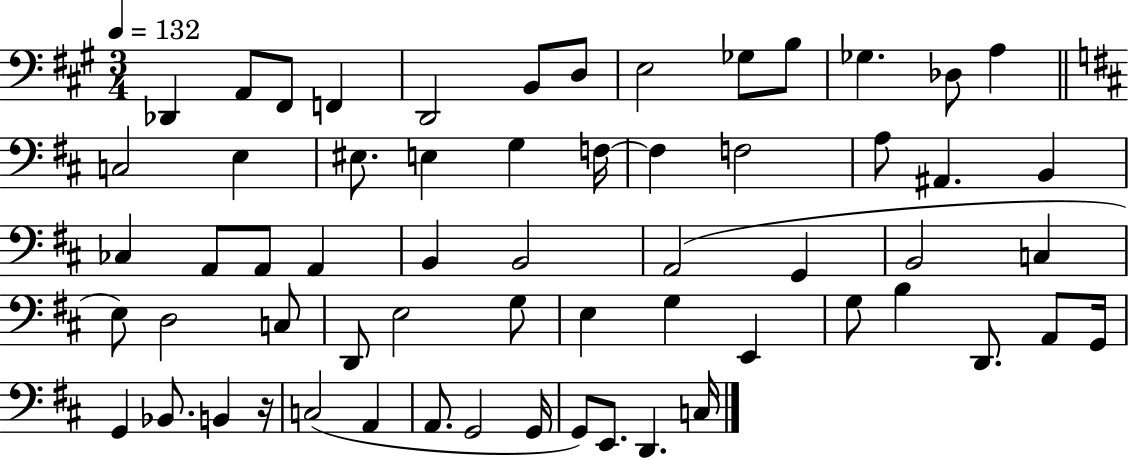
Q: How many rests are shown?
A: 1